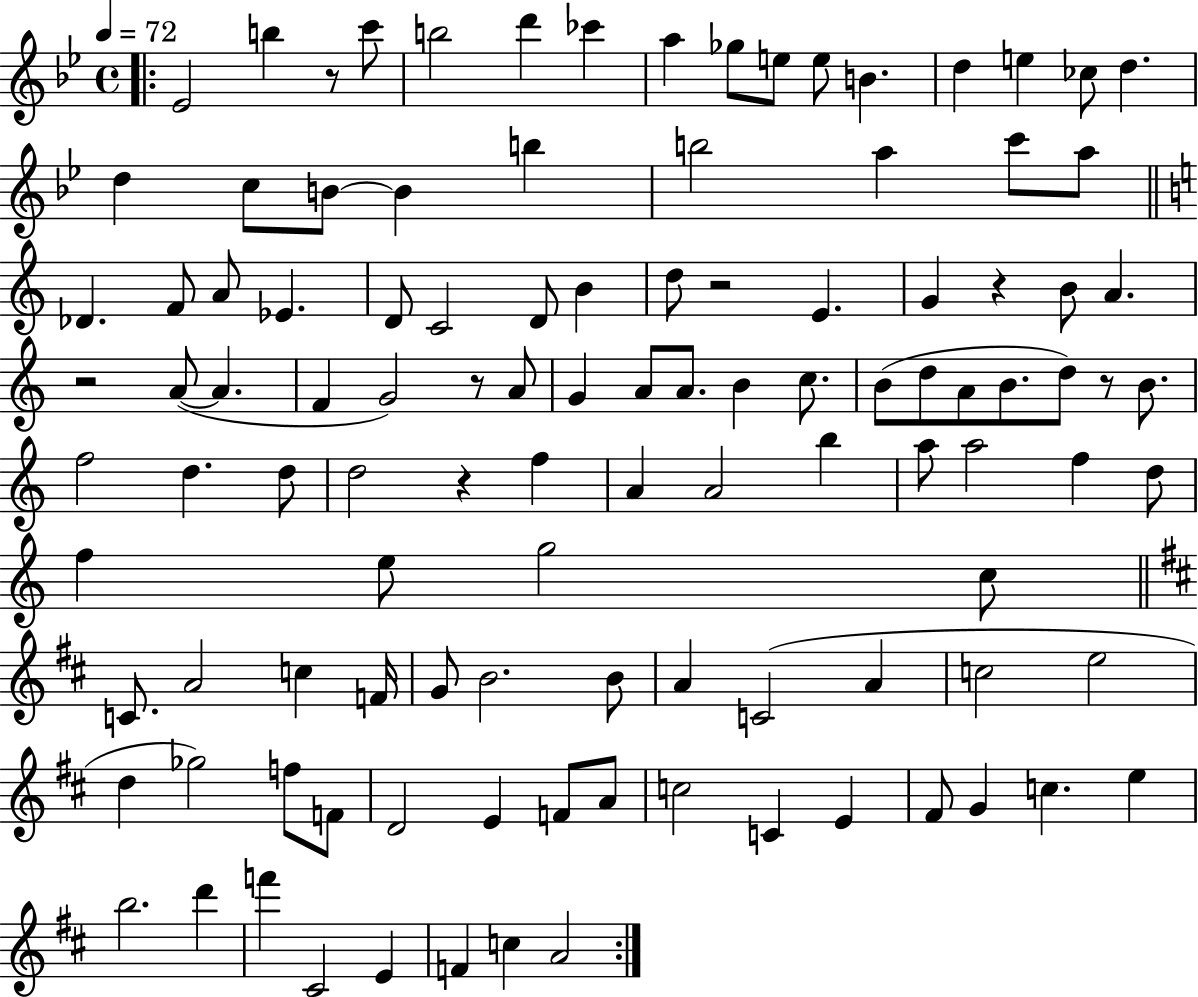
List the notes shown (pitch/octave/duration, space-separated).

Eb4/h B5/q R/e C6/e B5/h D6/q Cb6/q A5/q Gb5/e E5/e E5/e B4/q. D5/q E5/q Cb5/e D5/q. D5/q C5/e B4/e B4/q B5/q B5/h A5/q C6/e A5/e Db4/q. F4/e A4/e Eb4/q. D4/e C4/h D4/e B4/q D5/e R/h E4/q. G4/q R/q B4/e A4/q. R/h A4/e A4/q. F4/q G4/h R/e A4/e G4/q A4/e A4/e. B4/q C5/e. B4/e D5/e A4/e B4/e. D5/e R/e B4/e. F5/h D5/q. D5/e D5/h R/q F5/q A4/q A4/h B5/q A5/e A5/h F5/q D5/e F5/q E5/e G5/h C5/e C4/e. A4/h C5/q F4/s G4/e B4/h. B4/e A4/q C4/h A4/q C5/h E5/h D5/q Gb5/h F5/e F4/e D4/h E4/q F4/e A4/e C5/h C4/q E4/q F#4/e G4/q C5/q. E5/q B5/h. D6/q F6/q C#4/h E4/q F4/q C5/q A4/h